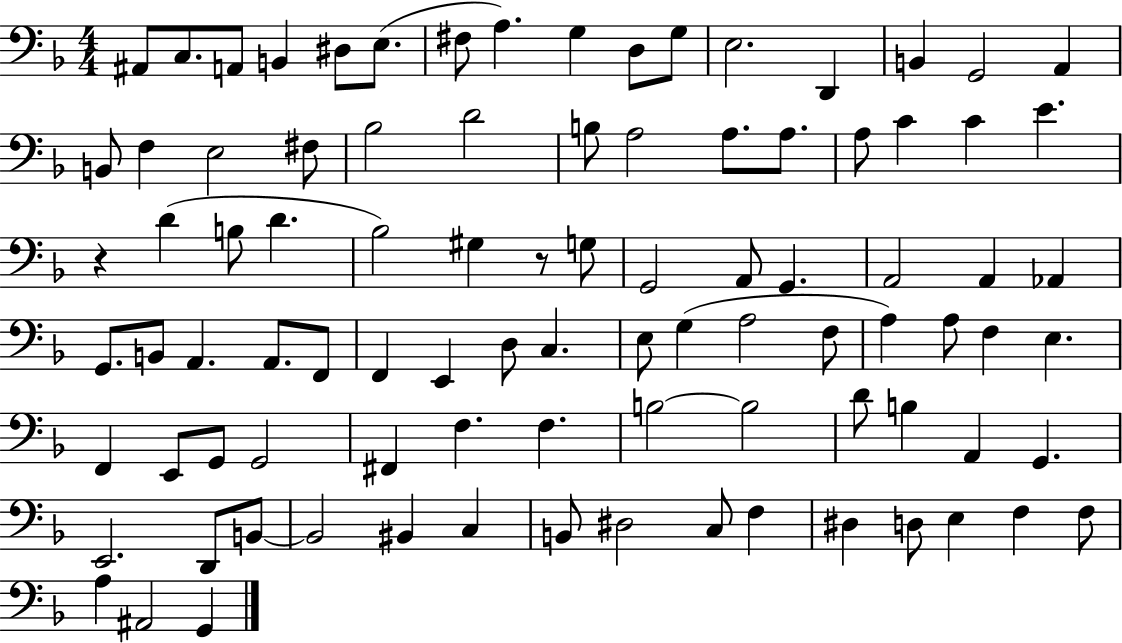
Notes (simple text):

A#2/e C3/e. A2/e B2/q D#3/e E3/e. F#3/e A3/q. G3/q D3/e G3/e E3/h. D2/q B2/q G2/h A2/q B2/e F3/q E3/h F#3/e Bb3/h D4/h B3/e A3/h A3/e. A3/e. A3/e C4/q C4/q E4/q. R/q D4/q B3/e D4/q. Bb3/h G#3/q R/e G3/e G2/h A2/e G2/q. A2/h A2/q Ab2/q G2/e. B2/e A2/q. A2/e. F2/e F2/q E2/q D3/e C3/q. E3/e G3/q A3/h F3/e A3/q A3/e F3/q E3/q. F2/q E2/e G2/e G2/h F#2/q F3/q. F3/q. B3/h B3/h D4/e B3/q A2/q G2/q. E2/h. D2/e B2/e B2/h B#2/q C3/q B2/e D#3/h C3/e F3/q D#3/q D3/e E3/q F3/q F3/e A3/q A#2/h G2/q